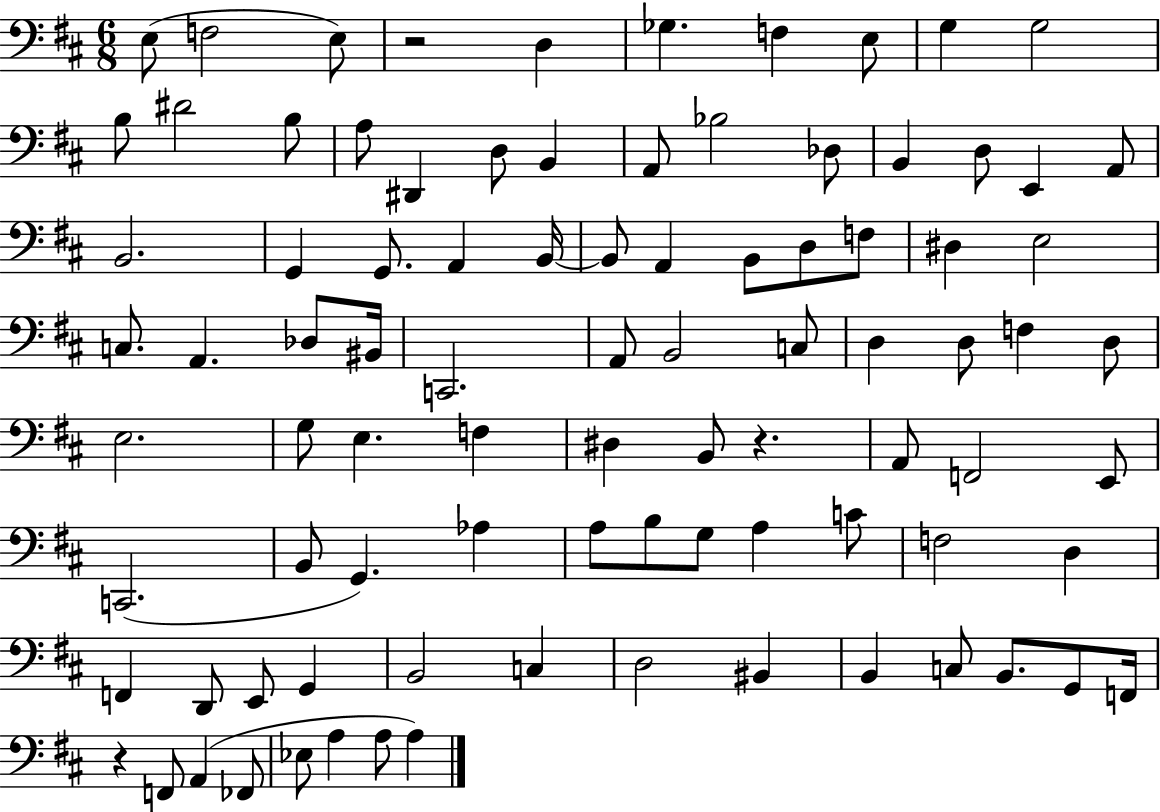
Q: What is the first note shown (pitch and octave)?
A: E3